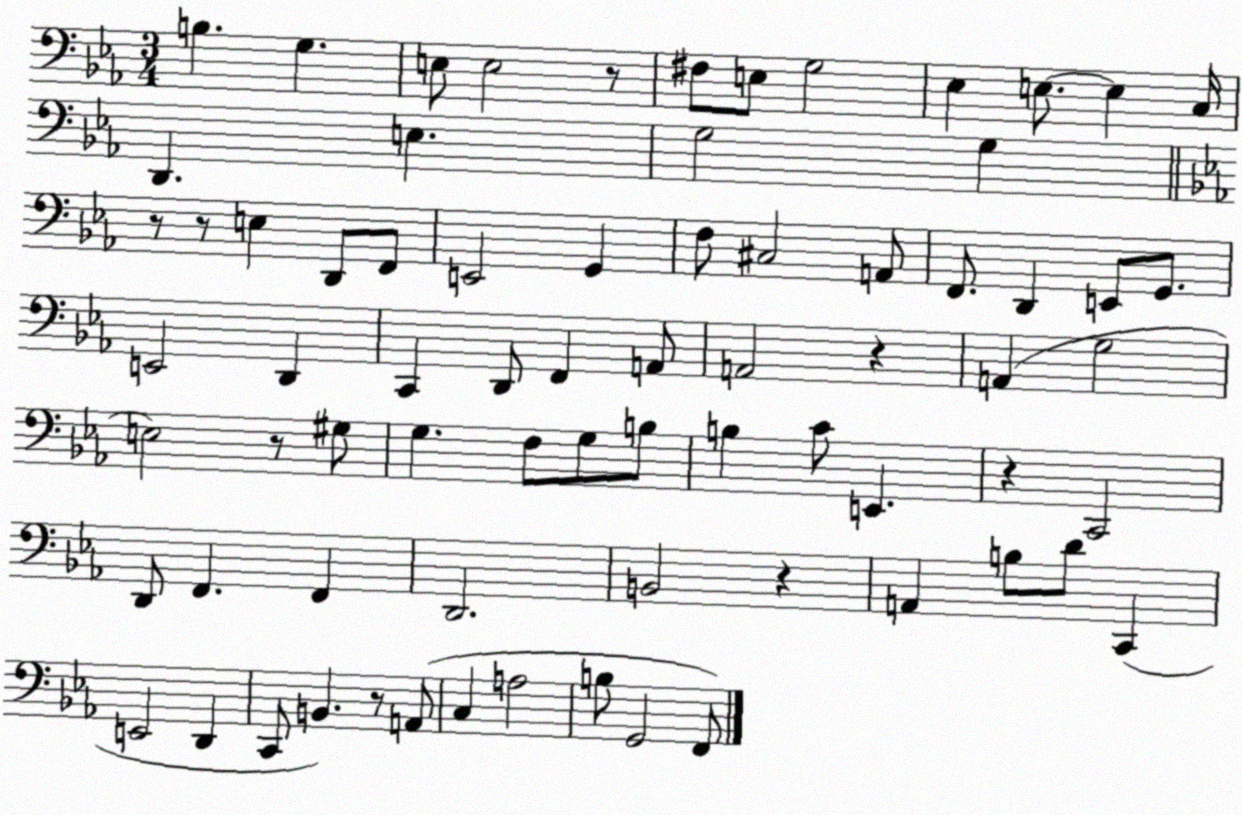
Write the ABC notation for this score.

X:1
T:
M:3/4
L:1/8
K:Eb clef=bass
=B,3 G,3 | =E, =E,4 z | ^F, =E, G,4 | E,2 =E,3/2- =E,2 C,/2 |
D,,3 =E,3 | G,4 G,2 ||
K:Eb clef=bass
z z =E,2 D,, F,, | =E,,4 G,,2 | F, ^C,4 =A,, | F,,3/2 D,,2 =E,, G,,3/2 |
=E,,4 D,,2 | C,,2 D,, F,,2 =A,, | =A,,4 z2 | (=A,,2 G,4 |
=E,4) z ^G, | G,3 F, G, =B, | =B,2 C =E,,3 | z2 C,,4 |
D,, F,,3 F,,2 | D,,6 | =B,,4 z2 | =A,,2 =B, D (C,,2 |
=E,,4 D,,2 | C,, =B,,3) z (=A,, | C,2 =A,4 | =B, G,,4 F,,) |]